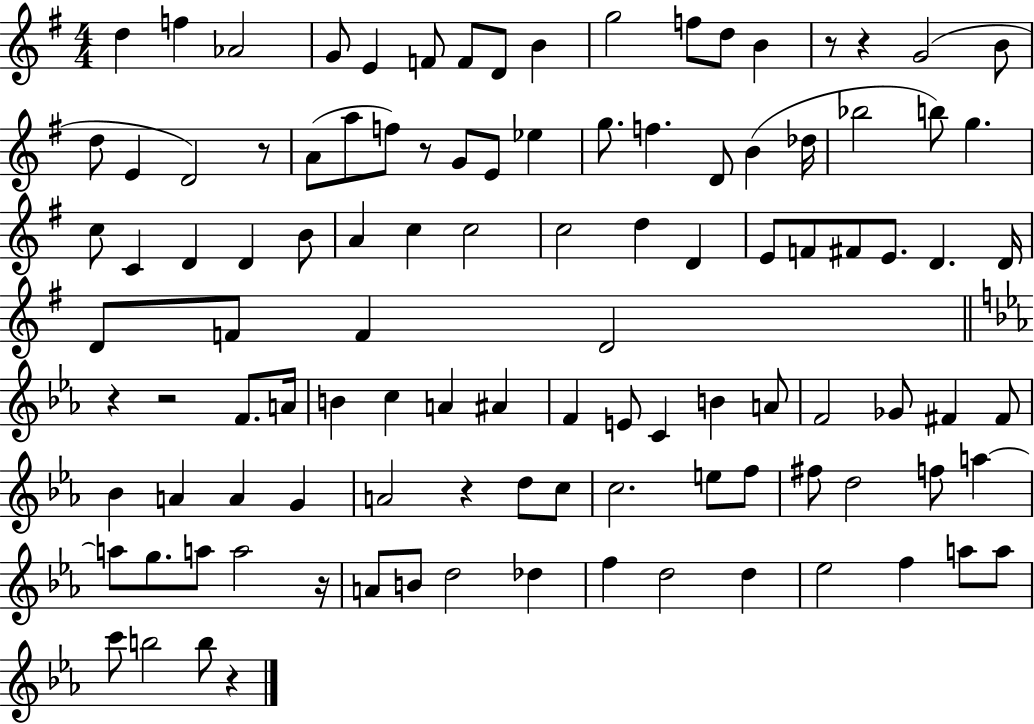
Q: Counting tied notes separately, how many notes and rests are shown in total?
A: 109